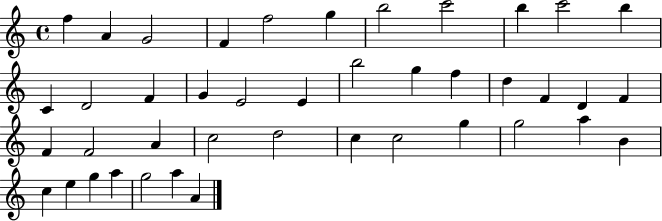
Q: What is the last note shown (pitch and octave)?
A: A4